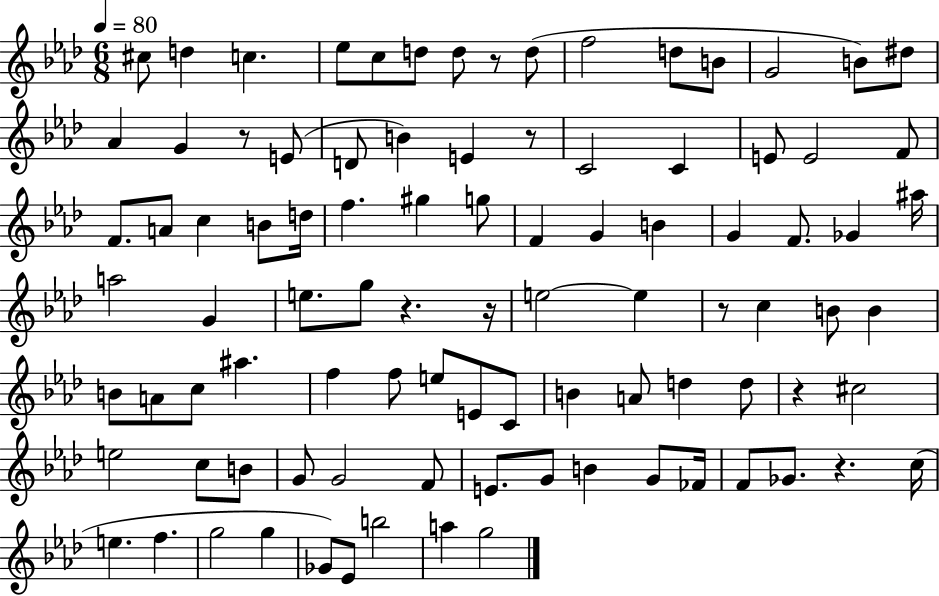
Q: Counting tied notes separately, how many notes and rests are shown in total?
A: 94